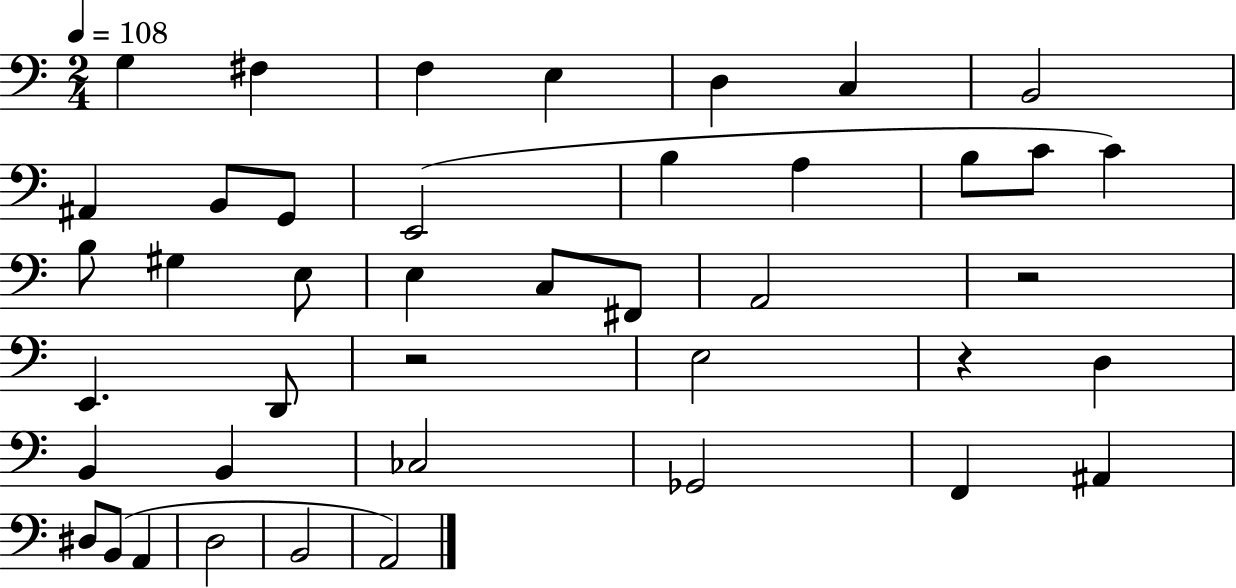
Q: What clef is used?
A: bass